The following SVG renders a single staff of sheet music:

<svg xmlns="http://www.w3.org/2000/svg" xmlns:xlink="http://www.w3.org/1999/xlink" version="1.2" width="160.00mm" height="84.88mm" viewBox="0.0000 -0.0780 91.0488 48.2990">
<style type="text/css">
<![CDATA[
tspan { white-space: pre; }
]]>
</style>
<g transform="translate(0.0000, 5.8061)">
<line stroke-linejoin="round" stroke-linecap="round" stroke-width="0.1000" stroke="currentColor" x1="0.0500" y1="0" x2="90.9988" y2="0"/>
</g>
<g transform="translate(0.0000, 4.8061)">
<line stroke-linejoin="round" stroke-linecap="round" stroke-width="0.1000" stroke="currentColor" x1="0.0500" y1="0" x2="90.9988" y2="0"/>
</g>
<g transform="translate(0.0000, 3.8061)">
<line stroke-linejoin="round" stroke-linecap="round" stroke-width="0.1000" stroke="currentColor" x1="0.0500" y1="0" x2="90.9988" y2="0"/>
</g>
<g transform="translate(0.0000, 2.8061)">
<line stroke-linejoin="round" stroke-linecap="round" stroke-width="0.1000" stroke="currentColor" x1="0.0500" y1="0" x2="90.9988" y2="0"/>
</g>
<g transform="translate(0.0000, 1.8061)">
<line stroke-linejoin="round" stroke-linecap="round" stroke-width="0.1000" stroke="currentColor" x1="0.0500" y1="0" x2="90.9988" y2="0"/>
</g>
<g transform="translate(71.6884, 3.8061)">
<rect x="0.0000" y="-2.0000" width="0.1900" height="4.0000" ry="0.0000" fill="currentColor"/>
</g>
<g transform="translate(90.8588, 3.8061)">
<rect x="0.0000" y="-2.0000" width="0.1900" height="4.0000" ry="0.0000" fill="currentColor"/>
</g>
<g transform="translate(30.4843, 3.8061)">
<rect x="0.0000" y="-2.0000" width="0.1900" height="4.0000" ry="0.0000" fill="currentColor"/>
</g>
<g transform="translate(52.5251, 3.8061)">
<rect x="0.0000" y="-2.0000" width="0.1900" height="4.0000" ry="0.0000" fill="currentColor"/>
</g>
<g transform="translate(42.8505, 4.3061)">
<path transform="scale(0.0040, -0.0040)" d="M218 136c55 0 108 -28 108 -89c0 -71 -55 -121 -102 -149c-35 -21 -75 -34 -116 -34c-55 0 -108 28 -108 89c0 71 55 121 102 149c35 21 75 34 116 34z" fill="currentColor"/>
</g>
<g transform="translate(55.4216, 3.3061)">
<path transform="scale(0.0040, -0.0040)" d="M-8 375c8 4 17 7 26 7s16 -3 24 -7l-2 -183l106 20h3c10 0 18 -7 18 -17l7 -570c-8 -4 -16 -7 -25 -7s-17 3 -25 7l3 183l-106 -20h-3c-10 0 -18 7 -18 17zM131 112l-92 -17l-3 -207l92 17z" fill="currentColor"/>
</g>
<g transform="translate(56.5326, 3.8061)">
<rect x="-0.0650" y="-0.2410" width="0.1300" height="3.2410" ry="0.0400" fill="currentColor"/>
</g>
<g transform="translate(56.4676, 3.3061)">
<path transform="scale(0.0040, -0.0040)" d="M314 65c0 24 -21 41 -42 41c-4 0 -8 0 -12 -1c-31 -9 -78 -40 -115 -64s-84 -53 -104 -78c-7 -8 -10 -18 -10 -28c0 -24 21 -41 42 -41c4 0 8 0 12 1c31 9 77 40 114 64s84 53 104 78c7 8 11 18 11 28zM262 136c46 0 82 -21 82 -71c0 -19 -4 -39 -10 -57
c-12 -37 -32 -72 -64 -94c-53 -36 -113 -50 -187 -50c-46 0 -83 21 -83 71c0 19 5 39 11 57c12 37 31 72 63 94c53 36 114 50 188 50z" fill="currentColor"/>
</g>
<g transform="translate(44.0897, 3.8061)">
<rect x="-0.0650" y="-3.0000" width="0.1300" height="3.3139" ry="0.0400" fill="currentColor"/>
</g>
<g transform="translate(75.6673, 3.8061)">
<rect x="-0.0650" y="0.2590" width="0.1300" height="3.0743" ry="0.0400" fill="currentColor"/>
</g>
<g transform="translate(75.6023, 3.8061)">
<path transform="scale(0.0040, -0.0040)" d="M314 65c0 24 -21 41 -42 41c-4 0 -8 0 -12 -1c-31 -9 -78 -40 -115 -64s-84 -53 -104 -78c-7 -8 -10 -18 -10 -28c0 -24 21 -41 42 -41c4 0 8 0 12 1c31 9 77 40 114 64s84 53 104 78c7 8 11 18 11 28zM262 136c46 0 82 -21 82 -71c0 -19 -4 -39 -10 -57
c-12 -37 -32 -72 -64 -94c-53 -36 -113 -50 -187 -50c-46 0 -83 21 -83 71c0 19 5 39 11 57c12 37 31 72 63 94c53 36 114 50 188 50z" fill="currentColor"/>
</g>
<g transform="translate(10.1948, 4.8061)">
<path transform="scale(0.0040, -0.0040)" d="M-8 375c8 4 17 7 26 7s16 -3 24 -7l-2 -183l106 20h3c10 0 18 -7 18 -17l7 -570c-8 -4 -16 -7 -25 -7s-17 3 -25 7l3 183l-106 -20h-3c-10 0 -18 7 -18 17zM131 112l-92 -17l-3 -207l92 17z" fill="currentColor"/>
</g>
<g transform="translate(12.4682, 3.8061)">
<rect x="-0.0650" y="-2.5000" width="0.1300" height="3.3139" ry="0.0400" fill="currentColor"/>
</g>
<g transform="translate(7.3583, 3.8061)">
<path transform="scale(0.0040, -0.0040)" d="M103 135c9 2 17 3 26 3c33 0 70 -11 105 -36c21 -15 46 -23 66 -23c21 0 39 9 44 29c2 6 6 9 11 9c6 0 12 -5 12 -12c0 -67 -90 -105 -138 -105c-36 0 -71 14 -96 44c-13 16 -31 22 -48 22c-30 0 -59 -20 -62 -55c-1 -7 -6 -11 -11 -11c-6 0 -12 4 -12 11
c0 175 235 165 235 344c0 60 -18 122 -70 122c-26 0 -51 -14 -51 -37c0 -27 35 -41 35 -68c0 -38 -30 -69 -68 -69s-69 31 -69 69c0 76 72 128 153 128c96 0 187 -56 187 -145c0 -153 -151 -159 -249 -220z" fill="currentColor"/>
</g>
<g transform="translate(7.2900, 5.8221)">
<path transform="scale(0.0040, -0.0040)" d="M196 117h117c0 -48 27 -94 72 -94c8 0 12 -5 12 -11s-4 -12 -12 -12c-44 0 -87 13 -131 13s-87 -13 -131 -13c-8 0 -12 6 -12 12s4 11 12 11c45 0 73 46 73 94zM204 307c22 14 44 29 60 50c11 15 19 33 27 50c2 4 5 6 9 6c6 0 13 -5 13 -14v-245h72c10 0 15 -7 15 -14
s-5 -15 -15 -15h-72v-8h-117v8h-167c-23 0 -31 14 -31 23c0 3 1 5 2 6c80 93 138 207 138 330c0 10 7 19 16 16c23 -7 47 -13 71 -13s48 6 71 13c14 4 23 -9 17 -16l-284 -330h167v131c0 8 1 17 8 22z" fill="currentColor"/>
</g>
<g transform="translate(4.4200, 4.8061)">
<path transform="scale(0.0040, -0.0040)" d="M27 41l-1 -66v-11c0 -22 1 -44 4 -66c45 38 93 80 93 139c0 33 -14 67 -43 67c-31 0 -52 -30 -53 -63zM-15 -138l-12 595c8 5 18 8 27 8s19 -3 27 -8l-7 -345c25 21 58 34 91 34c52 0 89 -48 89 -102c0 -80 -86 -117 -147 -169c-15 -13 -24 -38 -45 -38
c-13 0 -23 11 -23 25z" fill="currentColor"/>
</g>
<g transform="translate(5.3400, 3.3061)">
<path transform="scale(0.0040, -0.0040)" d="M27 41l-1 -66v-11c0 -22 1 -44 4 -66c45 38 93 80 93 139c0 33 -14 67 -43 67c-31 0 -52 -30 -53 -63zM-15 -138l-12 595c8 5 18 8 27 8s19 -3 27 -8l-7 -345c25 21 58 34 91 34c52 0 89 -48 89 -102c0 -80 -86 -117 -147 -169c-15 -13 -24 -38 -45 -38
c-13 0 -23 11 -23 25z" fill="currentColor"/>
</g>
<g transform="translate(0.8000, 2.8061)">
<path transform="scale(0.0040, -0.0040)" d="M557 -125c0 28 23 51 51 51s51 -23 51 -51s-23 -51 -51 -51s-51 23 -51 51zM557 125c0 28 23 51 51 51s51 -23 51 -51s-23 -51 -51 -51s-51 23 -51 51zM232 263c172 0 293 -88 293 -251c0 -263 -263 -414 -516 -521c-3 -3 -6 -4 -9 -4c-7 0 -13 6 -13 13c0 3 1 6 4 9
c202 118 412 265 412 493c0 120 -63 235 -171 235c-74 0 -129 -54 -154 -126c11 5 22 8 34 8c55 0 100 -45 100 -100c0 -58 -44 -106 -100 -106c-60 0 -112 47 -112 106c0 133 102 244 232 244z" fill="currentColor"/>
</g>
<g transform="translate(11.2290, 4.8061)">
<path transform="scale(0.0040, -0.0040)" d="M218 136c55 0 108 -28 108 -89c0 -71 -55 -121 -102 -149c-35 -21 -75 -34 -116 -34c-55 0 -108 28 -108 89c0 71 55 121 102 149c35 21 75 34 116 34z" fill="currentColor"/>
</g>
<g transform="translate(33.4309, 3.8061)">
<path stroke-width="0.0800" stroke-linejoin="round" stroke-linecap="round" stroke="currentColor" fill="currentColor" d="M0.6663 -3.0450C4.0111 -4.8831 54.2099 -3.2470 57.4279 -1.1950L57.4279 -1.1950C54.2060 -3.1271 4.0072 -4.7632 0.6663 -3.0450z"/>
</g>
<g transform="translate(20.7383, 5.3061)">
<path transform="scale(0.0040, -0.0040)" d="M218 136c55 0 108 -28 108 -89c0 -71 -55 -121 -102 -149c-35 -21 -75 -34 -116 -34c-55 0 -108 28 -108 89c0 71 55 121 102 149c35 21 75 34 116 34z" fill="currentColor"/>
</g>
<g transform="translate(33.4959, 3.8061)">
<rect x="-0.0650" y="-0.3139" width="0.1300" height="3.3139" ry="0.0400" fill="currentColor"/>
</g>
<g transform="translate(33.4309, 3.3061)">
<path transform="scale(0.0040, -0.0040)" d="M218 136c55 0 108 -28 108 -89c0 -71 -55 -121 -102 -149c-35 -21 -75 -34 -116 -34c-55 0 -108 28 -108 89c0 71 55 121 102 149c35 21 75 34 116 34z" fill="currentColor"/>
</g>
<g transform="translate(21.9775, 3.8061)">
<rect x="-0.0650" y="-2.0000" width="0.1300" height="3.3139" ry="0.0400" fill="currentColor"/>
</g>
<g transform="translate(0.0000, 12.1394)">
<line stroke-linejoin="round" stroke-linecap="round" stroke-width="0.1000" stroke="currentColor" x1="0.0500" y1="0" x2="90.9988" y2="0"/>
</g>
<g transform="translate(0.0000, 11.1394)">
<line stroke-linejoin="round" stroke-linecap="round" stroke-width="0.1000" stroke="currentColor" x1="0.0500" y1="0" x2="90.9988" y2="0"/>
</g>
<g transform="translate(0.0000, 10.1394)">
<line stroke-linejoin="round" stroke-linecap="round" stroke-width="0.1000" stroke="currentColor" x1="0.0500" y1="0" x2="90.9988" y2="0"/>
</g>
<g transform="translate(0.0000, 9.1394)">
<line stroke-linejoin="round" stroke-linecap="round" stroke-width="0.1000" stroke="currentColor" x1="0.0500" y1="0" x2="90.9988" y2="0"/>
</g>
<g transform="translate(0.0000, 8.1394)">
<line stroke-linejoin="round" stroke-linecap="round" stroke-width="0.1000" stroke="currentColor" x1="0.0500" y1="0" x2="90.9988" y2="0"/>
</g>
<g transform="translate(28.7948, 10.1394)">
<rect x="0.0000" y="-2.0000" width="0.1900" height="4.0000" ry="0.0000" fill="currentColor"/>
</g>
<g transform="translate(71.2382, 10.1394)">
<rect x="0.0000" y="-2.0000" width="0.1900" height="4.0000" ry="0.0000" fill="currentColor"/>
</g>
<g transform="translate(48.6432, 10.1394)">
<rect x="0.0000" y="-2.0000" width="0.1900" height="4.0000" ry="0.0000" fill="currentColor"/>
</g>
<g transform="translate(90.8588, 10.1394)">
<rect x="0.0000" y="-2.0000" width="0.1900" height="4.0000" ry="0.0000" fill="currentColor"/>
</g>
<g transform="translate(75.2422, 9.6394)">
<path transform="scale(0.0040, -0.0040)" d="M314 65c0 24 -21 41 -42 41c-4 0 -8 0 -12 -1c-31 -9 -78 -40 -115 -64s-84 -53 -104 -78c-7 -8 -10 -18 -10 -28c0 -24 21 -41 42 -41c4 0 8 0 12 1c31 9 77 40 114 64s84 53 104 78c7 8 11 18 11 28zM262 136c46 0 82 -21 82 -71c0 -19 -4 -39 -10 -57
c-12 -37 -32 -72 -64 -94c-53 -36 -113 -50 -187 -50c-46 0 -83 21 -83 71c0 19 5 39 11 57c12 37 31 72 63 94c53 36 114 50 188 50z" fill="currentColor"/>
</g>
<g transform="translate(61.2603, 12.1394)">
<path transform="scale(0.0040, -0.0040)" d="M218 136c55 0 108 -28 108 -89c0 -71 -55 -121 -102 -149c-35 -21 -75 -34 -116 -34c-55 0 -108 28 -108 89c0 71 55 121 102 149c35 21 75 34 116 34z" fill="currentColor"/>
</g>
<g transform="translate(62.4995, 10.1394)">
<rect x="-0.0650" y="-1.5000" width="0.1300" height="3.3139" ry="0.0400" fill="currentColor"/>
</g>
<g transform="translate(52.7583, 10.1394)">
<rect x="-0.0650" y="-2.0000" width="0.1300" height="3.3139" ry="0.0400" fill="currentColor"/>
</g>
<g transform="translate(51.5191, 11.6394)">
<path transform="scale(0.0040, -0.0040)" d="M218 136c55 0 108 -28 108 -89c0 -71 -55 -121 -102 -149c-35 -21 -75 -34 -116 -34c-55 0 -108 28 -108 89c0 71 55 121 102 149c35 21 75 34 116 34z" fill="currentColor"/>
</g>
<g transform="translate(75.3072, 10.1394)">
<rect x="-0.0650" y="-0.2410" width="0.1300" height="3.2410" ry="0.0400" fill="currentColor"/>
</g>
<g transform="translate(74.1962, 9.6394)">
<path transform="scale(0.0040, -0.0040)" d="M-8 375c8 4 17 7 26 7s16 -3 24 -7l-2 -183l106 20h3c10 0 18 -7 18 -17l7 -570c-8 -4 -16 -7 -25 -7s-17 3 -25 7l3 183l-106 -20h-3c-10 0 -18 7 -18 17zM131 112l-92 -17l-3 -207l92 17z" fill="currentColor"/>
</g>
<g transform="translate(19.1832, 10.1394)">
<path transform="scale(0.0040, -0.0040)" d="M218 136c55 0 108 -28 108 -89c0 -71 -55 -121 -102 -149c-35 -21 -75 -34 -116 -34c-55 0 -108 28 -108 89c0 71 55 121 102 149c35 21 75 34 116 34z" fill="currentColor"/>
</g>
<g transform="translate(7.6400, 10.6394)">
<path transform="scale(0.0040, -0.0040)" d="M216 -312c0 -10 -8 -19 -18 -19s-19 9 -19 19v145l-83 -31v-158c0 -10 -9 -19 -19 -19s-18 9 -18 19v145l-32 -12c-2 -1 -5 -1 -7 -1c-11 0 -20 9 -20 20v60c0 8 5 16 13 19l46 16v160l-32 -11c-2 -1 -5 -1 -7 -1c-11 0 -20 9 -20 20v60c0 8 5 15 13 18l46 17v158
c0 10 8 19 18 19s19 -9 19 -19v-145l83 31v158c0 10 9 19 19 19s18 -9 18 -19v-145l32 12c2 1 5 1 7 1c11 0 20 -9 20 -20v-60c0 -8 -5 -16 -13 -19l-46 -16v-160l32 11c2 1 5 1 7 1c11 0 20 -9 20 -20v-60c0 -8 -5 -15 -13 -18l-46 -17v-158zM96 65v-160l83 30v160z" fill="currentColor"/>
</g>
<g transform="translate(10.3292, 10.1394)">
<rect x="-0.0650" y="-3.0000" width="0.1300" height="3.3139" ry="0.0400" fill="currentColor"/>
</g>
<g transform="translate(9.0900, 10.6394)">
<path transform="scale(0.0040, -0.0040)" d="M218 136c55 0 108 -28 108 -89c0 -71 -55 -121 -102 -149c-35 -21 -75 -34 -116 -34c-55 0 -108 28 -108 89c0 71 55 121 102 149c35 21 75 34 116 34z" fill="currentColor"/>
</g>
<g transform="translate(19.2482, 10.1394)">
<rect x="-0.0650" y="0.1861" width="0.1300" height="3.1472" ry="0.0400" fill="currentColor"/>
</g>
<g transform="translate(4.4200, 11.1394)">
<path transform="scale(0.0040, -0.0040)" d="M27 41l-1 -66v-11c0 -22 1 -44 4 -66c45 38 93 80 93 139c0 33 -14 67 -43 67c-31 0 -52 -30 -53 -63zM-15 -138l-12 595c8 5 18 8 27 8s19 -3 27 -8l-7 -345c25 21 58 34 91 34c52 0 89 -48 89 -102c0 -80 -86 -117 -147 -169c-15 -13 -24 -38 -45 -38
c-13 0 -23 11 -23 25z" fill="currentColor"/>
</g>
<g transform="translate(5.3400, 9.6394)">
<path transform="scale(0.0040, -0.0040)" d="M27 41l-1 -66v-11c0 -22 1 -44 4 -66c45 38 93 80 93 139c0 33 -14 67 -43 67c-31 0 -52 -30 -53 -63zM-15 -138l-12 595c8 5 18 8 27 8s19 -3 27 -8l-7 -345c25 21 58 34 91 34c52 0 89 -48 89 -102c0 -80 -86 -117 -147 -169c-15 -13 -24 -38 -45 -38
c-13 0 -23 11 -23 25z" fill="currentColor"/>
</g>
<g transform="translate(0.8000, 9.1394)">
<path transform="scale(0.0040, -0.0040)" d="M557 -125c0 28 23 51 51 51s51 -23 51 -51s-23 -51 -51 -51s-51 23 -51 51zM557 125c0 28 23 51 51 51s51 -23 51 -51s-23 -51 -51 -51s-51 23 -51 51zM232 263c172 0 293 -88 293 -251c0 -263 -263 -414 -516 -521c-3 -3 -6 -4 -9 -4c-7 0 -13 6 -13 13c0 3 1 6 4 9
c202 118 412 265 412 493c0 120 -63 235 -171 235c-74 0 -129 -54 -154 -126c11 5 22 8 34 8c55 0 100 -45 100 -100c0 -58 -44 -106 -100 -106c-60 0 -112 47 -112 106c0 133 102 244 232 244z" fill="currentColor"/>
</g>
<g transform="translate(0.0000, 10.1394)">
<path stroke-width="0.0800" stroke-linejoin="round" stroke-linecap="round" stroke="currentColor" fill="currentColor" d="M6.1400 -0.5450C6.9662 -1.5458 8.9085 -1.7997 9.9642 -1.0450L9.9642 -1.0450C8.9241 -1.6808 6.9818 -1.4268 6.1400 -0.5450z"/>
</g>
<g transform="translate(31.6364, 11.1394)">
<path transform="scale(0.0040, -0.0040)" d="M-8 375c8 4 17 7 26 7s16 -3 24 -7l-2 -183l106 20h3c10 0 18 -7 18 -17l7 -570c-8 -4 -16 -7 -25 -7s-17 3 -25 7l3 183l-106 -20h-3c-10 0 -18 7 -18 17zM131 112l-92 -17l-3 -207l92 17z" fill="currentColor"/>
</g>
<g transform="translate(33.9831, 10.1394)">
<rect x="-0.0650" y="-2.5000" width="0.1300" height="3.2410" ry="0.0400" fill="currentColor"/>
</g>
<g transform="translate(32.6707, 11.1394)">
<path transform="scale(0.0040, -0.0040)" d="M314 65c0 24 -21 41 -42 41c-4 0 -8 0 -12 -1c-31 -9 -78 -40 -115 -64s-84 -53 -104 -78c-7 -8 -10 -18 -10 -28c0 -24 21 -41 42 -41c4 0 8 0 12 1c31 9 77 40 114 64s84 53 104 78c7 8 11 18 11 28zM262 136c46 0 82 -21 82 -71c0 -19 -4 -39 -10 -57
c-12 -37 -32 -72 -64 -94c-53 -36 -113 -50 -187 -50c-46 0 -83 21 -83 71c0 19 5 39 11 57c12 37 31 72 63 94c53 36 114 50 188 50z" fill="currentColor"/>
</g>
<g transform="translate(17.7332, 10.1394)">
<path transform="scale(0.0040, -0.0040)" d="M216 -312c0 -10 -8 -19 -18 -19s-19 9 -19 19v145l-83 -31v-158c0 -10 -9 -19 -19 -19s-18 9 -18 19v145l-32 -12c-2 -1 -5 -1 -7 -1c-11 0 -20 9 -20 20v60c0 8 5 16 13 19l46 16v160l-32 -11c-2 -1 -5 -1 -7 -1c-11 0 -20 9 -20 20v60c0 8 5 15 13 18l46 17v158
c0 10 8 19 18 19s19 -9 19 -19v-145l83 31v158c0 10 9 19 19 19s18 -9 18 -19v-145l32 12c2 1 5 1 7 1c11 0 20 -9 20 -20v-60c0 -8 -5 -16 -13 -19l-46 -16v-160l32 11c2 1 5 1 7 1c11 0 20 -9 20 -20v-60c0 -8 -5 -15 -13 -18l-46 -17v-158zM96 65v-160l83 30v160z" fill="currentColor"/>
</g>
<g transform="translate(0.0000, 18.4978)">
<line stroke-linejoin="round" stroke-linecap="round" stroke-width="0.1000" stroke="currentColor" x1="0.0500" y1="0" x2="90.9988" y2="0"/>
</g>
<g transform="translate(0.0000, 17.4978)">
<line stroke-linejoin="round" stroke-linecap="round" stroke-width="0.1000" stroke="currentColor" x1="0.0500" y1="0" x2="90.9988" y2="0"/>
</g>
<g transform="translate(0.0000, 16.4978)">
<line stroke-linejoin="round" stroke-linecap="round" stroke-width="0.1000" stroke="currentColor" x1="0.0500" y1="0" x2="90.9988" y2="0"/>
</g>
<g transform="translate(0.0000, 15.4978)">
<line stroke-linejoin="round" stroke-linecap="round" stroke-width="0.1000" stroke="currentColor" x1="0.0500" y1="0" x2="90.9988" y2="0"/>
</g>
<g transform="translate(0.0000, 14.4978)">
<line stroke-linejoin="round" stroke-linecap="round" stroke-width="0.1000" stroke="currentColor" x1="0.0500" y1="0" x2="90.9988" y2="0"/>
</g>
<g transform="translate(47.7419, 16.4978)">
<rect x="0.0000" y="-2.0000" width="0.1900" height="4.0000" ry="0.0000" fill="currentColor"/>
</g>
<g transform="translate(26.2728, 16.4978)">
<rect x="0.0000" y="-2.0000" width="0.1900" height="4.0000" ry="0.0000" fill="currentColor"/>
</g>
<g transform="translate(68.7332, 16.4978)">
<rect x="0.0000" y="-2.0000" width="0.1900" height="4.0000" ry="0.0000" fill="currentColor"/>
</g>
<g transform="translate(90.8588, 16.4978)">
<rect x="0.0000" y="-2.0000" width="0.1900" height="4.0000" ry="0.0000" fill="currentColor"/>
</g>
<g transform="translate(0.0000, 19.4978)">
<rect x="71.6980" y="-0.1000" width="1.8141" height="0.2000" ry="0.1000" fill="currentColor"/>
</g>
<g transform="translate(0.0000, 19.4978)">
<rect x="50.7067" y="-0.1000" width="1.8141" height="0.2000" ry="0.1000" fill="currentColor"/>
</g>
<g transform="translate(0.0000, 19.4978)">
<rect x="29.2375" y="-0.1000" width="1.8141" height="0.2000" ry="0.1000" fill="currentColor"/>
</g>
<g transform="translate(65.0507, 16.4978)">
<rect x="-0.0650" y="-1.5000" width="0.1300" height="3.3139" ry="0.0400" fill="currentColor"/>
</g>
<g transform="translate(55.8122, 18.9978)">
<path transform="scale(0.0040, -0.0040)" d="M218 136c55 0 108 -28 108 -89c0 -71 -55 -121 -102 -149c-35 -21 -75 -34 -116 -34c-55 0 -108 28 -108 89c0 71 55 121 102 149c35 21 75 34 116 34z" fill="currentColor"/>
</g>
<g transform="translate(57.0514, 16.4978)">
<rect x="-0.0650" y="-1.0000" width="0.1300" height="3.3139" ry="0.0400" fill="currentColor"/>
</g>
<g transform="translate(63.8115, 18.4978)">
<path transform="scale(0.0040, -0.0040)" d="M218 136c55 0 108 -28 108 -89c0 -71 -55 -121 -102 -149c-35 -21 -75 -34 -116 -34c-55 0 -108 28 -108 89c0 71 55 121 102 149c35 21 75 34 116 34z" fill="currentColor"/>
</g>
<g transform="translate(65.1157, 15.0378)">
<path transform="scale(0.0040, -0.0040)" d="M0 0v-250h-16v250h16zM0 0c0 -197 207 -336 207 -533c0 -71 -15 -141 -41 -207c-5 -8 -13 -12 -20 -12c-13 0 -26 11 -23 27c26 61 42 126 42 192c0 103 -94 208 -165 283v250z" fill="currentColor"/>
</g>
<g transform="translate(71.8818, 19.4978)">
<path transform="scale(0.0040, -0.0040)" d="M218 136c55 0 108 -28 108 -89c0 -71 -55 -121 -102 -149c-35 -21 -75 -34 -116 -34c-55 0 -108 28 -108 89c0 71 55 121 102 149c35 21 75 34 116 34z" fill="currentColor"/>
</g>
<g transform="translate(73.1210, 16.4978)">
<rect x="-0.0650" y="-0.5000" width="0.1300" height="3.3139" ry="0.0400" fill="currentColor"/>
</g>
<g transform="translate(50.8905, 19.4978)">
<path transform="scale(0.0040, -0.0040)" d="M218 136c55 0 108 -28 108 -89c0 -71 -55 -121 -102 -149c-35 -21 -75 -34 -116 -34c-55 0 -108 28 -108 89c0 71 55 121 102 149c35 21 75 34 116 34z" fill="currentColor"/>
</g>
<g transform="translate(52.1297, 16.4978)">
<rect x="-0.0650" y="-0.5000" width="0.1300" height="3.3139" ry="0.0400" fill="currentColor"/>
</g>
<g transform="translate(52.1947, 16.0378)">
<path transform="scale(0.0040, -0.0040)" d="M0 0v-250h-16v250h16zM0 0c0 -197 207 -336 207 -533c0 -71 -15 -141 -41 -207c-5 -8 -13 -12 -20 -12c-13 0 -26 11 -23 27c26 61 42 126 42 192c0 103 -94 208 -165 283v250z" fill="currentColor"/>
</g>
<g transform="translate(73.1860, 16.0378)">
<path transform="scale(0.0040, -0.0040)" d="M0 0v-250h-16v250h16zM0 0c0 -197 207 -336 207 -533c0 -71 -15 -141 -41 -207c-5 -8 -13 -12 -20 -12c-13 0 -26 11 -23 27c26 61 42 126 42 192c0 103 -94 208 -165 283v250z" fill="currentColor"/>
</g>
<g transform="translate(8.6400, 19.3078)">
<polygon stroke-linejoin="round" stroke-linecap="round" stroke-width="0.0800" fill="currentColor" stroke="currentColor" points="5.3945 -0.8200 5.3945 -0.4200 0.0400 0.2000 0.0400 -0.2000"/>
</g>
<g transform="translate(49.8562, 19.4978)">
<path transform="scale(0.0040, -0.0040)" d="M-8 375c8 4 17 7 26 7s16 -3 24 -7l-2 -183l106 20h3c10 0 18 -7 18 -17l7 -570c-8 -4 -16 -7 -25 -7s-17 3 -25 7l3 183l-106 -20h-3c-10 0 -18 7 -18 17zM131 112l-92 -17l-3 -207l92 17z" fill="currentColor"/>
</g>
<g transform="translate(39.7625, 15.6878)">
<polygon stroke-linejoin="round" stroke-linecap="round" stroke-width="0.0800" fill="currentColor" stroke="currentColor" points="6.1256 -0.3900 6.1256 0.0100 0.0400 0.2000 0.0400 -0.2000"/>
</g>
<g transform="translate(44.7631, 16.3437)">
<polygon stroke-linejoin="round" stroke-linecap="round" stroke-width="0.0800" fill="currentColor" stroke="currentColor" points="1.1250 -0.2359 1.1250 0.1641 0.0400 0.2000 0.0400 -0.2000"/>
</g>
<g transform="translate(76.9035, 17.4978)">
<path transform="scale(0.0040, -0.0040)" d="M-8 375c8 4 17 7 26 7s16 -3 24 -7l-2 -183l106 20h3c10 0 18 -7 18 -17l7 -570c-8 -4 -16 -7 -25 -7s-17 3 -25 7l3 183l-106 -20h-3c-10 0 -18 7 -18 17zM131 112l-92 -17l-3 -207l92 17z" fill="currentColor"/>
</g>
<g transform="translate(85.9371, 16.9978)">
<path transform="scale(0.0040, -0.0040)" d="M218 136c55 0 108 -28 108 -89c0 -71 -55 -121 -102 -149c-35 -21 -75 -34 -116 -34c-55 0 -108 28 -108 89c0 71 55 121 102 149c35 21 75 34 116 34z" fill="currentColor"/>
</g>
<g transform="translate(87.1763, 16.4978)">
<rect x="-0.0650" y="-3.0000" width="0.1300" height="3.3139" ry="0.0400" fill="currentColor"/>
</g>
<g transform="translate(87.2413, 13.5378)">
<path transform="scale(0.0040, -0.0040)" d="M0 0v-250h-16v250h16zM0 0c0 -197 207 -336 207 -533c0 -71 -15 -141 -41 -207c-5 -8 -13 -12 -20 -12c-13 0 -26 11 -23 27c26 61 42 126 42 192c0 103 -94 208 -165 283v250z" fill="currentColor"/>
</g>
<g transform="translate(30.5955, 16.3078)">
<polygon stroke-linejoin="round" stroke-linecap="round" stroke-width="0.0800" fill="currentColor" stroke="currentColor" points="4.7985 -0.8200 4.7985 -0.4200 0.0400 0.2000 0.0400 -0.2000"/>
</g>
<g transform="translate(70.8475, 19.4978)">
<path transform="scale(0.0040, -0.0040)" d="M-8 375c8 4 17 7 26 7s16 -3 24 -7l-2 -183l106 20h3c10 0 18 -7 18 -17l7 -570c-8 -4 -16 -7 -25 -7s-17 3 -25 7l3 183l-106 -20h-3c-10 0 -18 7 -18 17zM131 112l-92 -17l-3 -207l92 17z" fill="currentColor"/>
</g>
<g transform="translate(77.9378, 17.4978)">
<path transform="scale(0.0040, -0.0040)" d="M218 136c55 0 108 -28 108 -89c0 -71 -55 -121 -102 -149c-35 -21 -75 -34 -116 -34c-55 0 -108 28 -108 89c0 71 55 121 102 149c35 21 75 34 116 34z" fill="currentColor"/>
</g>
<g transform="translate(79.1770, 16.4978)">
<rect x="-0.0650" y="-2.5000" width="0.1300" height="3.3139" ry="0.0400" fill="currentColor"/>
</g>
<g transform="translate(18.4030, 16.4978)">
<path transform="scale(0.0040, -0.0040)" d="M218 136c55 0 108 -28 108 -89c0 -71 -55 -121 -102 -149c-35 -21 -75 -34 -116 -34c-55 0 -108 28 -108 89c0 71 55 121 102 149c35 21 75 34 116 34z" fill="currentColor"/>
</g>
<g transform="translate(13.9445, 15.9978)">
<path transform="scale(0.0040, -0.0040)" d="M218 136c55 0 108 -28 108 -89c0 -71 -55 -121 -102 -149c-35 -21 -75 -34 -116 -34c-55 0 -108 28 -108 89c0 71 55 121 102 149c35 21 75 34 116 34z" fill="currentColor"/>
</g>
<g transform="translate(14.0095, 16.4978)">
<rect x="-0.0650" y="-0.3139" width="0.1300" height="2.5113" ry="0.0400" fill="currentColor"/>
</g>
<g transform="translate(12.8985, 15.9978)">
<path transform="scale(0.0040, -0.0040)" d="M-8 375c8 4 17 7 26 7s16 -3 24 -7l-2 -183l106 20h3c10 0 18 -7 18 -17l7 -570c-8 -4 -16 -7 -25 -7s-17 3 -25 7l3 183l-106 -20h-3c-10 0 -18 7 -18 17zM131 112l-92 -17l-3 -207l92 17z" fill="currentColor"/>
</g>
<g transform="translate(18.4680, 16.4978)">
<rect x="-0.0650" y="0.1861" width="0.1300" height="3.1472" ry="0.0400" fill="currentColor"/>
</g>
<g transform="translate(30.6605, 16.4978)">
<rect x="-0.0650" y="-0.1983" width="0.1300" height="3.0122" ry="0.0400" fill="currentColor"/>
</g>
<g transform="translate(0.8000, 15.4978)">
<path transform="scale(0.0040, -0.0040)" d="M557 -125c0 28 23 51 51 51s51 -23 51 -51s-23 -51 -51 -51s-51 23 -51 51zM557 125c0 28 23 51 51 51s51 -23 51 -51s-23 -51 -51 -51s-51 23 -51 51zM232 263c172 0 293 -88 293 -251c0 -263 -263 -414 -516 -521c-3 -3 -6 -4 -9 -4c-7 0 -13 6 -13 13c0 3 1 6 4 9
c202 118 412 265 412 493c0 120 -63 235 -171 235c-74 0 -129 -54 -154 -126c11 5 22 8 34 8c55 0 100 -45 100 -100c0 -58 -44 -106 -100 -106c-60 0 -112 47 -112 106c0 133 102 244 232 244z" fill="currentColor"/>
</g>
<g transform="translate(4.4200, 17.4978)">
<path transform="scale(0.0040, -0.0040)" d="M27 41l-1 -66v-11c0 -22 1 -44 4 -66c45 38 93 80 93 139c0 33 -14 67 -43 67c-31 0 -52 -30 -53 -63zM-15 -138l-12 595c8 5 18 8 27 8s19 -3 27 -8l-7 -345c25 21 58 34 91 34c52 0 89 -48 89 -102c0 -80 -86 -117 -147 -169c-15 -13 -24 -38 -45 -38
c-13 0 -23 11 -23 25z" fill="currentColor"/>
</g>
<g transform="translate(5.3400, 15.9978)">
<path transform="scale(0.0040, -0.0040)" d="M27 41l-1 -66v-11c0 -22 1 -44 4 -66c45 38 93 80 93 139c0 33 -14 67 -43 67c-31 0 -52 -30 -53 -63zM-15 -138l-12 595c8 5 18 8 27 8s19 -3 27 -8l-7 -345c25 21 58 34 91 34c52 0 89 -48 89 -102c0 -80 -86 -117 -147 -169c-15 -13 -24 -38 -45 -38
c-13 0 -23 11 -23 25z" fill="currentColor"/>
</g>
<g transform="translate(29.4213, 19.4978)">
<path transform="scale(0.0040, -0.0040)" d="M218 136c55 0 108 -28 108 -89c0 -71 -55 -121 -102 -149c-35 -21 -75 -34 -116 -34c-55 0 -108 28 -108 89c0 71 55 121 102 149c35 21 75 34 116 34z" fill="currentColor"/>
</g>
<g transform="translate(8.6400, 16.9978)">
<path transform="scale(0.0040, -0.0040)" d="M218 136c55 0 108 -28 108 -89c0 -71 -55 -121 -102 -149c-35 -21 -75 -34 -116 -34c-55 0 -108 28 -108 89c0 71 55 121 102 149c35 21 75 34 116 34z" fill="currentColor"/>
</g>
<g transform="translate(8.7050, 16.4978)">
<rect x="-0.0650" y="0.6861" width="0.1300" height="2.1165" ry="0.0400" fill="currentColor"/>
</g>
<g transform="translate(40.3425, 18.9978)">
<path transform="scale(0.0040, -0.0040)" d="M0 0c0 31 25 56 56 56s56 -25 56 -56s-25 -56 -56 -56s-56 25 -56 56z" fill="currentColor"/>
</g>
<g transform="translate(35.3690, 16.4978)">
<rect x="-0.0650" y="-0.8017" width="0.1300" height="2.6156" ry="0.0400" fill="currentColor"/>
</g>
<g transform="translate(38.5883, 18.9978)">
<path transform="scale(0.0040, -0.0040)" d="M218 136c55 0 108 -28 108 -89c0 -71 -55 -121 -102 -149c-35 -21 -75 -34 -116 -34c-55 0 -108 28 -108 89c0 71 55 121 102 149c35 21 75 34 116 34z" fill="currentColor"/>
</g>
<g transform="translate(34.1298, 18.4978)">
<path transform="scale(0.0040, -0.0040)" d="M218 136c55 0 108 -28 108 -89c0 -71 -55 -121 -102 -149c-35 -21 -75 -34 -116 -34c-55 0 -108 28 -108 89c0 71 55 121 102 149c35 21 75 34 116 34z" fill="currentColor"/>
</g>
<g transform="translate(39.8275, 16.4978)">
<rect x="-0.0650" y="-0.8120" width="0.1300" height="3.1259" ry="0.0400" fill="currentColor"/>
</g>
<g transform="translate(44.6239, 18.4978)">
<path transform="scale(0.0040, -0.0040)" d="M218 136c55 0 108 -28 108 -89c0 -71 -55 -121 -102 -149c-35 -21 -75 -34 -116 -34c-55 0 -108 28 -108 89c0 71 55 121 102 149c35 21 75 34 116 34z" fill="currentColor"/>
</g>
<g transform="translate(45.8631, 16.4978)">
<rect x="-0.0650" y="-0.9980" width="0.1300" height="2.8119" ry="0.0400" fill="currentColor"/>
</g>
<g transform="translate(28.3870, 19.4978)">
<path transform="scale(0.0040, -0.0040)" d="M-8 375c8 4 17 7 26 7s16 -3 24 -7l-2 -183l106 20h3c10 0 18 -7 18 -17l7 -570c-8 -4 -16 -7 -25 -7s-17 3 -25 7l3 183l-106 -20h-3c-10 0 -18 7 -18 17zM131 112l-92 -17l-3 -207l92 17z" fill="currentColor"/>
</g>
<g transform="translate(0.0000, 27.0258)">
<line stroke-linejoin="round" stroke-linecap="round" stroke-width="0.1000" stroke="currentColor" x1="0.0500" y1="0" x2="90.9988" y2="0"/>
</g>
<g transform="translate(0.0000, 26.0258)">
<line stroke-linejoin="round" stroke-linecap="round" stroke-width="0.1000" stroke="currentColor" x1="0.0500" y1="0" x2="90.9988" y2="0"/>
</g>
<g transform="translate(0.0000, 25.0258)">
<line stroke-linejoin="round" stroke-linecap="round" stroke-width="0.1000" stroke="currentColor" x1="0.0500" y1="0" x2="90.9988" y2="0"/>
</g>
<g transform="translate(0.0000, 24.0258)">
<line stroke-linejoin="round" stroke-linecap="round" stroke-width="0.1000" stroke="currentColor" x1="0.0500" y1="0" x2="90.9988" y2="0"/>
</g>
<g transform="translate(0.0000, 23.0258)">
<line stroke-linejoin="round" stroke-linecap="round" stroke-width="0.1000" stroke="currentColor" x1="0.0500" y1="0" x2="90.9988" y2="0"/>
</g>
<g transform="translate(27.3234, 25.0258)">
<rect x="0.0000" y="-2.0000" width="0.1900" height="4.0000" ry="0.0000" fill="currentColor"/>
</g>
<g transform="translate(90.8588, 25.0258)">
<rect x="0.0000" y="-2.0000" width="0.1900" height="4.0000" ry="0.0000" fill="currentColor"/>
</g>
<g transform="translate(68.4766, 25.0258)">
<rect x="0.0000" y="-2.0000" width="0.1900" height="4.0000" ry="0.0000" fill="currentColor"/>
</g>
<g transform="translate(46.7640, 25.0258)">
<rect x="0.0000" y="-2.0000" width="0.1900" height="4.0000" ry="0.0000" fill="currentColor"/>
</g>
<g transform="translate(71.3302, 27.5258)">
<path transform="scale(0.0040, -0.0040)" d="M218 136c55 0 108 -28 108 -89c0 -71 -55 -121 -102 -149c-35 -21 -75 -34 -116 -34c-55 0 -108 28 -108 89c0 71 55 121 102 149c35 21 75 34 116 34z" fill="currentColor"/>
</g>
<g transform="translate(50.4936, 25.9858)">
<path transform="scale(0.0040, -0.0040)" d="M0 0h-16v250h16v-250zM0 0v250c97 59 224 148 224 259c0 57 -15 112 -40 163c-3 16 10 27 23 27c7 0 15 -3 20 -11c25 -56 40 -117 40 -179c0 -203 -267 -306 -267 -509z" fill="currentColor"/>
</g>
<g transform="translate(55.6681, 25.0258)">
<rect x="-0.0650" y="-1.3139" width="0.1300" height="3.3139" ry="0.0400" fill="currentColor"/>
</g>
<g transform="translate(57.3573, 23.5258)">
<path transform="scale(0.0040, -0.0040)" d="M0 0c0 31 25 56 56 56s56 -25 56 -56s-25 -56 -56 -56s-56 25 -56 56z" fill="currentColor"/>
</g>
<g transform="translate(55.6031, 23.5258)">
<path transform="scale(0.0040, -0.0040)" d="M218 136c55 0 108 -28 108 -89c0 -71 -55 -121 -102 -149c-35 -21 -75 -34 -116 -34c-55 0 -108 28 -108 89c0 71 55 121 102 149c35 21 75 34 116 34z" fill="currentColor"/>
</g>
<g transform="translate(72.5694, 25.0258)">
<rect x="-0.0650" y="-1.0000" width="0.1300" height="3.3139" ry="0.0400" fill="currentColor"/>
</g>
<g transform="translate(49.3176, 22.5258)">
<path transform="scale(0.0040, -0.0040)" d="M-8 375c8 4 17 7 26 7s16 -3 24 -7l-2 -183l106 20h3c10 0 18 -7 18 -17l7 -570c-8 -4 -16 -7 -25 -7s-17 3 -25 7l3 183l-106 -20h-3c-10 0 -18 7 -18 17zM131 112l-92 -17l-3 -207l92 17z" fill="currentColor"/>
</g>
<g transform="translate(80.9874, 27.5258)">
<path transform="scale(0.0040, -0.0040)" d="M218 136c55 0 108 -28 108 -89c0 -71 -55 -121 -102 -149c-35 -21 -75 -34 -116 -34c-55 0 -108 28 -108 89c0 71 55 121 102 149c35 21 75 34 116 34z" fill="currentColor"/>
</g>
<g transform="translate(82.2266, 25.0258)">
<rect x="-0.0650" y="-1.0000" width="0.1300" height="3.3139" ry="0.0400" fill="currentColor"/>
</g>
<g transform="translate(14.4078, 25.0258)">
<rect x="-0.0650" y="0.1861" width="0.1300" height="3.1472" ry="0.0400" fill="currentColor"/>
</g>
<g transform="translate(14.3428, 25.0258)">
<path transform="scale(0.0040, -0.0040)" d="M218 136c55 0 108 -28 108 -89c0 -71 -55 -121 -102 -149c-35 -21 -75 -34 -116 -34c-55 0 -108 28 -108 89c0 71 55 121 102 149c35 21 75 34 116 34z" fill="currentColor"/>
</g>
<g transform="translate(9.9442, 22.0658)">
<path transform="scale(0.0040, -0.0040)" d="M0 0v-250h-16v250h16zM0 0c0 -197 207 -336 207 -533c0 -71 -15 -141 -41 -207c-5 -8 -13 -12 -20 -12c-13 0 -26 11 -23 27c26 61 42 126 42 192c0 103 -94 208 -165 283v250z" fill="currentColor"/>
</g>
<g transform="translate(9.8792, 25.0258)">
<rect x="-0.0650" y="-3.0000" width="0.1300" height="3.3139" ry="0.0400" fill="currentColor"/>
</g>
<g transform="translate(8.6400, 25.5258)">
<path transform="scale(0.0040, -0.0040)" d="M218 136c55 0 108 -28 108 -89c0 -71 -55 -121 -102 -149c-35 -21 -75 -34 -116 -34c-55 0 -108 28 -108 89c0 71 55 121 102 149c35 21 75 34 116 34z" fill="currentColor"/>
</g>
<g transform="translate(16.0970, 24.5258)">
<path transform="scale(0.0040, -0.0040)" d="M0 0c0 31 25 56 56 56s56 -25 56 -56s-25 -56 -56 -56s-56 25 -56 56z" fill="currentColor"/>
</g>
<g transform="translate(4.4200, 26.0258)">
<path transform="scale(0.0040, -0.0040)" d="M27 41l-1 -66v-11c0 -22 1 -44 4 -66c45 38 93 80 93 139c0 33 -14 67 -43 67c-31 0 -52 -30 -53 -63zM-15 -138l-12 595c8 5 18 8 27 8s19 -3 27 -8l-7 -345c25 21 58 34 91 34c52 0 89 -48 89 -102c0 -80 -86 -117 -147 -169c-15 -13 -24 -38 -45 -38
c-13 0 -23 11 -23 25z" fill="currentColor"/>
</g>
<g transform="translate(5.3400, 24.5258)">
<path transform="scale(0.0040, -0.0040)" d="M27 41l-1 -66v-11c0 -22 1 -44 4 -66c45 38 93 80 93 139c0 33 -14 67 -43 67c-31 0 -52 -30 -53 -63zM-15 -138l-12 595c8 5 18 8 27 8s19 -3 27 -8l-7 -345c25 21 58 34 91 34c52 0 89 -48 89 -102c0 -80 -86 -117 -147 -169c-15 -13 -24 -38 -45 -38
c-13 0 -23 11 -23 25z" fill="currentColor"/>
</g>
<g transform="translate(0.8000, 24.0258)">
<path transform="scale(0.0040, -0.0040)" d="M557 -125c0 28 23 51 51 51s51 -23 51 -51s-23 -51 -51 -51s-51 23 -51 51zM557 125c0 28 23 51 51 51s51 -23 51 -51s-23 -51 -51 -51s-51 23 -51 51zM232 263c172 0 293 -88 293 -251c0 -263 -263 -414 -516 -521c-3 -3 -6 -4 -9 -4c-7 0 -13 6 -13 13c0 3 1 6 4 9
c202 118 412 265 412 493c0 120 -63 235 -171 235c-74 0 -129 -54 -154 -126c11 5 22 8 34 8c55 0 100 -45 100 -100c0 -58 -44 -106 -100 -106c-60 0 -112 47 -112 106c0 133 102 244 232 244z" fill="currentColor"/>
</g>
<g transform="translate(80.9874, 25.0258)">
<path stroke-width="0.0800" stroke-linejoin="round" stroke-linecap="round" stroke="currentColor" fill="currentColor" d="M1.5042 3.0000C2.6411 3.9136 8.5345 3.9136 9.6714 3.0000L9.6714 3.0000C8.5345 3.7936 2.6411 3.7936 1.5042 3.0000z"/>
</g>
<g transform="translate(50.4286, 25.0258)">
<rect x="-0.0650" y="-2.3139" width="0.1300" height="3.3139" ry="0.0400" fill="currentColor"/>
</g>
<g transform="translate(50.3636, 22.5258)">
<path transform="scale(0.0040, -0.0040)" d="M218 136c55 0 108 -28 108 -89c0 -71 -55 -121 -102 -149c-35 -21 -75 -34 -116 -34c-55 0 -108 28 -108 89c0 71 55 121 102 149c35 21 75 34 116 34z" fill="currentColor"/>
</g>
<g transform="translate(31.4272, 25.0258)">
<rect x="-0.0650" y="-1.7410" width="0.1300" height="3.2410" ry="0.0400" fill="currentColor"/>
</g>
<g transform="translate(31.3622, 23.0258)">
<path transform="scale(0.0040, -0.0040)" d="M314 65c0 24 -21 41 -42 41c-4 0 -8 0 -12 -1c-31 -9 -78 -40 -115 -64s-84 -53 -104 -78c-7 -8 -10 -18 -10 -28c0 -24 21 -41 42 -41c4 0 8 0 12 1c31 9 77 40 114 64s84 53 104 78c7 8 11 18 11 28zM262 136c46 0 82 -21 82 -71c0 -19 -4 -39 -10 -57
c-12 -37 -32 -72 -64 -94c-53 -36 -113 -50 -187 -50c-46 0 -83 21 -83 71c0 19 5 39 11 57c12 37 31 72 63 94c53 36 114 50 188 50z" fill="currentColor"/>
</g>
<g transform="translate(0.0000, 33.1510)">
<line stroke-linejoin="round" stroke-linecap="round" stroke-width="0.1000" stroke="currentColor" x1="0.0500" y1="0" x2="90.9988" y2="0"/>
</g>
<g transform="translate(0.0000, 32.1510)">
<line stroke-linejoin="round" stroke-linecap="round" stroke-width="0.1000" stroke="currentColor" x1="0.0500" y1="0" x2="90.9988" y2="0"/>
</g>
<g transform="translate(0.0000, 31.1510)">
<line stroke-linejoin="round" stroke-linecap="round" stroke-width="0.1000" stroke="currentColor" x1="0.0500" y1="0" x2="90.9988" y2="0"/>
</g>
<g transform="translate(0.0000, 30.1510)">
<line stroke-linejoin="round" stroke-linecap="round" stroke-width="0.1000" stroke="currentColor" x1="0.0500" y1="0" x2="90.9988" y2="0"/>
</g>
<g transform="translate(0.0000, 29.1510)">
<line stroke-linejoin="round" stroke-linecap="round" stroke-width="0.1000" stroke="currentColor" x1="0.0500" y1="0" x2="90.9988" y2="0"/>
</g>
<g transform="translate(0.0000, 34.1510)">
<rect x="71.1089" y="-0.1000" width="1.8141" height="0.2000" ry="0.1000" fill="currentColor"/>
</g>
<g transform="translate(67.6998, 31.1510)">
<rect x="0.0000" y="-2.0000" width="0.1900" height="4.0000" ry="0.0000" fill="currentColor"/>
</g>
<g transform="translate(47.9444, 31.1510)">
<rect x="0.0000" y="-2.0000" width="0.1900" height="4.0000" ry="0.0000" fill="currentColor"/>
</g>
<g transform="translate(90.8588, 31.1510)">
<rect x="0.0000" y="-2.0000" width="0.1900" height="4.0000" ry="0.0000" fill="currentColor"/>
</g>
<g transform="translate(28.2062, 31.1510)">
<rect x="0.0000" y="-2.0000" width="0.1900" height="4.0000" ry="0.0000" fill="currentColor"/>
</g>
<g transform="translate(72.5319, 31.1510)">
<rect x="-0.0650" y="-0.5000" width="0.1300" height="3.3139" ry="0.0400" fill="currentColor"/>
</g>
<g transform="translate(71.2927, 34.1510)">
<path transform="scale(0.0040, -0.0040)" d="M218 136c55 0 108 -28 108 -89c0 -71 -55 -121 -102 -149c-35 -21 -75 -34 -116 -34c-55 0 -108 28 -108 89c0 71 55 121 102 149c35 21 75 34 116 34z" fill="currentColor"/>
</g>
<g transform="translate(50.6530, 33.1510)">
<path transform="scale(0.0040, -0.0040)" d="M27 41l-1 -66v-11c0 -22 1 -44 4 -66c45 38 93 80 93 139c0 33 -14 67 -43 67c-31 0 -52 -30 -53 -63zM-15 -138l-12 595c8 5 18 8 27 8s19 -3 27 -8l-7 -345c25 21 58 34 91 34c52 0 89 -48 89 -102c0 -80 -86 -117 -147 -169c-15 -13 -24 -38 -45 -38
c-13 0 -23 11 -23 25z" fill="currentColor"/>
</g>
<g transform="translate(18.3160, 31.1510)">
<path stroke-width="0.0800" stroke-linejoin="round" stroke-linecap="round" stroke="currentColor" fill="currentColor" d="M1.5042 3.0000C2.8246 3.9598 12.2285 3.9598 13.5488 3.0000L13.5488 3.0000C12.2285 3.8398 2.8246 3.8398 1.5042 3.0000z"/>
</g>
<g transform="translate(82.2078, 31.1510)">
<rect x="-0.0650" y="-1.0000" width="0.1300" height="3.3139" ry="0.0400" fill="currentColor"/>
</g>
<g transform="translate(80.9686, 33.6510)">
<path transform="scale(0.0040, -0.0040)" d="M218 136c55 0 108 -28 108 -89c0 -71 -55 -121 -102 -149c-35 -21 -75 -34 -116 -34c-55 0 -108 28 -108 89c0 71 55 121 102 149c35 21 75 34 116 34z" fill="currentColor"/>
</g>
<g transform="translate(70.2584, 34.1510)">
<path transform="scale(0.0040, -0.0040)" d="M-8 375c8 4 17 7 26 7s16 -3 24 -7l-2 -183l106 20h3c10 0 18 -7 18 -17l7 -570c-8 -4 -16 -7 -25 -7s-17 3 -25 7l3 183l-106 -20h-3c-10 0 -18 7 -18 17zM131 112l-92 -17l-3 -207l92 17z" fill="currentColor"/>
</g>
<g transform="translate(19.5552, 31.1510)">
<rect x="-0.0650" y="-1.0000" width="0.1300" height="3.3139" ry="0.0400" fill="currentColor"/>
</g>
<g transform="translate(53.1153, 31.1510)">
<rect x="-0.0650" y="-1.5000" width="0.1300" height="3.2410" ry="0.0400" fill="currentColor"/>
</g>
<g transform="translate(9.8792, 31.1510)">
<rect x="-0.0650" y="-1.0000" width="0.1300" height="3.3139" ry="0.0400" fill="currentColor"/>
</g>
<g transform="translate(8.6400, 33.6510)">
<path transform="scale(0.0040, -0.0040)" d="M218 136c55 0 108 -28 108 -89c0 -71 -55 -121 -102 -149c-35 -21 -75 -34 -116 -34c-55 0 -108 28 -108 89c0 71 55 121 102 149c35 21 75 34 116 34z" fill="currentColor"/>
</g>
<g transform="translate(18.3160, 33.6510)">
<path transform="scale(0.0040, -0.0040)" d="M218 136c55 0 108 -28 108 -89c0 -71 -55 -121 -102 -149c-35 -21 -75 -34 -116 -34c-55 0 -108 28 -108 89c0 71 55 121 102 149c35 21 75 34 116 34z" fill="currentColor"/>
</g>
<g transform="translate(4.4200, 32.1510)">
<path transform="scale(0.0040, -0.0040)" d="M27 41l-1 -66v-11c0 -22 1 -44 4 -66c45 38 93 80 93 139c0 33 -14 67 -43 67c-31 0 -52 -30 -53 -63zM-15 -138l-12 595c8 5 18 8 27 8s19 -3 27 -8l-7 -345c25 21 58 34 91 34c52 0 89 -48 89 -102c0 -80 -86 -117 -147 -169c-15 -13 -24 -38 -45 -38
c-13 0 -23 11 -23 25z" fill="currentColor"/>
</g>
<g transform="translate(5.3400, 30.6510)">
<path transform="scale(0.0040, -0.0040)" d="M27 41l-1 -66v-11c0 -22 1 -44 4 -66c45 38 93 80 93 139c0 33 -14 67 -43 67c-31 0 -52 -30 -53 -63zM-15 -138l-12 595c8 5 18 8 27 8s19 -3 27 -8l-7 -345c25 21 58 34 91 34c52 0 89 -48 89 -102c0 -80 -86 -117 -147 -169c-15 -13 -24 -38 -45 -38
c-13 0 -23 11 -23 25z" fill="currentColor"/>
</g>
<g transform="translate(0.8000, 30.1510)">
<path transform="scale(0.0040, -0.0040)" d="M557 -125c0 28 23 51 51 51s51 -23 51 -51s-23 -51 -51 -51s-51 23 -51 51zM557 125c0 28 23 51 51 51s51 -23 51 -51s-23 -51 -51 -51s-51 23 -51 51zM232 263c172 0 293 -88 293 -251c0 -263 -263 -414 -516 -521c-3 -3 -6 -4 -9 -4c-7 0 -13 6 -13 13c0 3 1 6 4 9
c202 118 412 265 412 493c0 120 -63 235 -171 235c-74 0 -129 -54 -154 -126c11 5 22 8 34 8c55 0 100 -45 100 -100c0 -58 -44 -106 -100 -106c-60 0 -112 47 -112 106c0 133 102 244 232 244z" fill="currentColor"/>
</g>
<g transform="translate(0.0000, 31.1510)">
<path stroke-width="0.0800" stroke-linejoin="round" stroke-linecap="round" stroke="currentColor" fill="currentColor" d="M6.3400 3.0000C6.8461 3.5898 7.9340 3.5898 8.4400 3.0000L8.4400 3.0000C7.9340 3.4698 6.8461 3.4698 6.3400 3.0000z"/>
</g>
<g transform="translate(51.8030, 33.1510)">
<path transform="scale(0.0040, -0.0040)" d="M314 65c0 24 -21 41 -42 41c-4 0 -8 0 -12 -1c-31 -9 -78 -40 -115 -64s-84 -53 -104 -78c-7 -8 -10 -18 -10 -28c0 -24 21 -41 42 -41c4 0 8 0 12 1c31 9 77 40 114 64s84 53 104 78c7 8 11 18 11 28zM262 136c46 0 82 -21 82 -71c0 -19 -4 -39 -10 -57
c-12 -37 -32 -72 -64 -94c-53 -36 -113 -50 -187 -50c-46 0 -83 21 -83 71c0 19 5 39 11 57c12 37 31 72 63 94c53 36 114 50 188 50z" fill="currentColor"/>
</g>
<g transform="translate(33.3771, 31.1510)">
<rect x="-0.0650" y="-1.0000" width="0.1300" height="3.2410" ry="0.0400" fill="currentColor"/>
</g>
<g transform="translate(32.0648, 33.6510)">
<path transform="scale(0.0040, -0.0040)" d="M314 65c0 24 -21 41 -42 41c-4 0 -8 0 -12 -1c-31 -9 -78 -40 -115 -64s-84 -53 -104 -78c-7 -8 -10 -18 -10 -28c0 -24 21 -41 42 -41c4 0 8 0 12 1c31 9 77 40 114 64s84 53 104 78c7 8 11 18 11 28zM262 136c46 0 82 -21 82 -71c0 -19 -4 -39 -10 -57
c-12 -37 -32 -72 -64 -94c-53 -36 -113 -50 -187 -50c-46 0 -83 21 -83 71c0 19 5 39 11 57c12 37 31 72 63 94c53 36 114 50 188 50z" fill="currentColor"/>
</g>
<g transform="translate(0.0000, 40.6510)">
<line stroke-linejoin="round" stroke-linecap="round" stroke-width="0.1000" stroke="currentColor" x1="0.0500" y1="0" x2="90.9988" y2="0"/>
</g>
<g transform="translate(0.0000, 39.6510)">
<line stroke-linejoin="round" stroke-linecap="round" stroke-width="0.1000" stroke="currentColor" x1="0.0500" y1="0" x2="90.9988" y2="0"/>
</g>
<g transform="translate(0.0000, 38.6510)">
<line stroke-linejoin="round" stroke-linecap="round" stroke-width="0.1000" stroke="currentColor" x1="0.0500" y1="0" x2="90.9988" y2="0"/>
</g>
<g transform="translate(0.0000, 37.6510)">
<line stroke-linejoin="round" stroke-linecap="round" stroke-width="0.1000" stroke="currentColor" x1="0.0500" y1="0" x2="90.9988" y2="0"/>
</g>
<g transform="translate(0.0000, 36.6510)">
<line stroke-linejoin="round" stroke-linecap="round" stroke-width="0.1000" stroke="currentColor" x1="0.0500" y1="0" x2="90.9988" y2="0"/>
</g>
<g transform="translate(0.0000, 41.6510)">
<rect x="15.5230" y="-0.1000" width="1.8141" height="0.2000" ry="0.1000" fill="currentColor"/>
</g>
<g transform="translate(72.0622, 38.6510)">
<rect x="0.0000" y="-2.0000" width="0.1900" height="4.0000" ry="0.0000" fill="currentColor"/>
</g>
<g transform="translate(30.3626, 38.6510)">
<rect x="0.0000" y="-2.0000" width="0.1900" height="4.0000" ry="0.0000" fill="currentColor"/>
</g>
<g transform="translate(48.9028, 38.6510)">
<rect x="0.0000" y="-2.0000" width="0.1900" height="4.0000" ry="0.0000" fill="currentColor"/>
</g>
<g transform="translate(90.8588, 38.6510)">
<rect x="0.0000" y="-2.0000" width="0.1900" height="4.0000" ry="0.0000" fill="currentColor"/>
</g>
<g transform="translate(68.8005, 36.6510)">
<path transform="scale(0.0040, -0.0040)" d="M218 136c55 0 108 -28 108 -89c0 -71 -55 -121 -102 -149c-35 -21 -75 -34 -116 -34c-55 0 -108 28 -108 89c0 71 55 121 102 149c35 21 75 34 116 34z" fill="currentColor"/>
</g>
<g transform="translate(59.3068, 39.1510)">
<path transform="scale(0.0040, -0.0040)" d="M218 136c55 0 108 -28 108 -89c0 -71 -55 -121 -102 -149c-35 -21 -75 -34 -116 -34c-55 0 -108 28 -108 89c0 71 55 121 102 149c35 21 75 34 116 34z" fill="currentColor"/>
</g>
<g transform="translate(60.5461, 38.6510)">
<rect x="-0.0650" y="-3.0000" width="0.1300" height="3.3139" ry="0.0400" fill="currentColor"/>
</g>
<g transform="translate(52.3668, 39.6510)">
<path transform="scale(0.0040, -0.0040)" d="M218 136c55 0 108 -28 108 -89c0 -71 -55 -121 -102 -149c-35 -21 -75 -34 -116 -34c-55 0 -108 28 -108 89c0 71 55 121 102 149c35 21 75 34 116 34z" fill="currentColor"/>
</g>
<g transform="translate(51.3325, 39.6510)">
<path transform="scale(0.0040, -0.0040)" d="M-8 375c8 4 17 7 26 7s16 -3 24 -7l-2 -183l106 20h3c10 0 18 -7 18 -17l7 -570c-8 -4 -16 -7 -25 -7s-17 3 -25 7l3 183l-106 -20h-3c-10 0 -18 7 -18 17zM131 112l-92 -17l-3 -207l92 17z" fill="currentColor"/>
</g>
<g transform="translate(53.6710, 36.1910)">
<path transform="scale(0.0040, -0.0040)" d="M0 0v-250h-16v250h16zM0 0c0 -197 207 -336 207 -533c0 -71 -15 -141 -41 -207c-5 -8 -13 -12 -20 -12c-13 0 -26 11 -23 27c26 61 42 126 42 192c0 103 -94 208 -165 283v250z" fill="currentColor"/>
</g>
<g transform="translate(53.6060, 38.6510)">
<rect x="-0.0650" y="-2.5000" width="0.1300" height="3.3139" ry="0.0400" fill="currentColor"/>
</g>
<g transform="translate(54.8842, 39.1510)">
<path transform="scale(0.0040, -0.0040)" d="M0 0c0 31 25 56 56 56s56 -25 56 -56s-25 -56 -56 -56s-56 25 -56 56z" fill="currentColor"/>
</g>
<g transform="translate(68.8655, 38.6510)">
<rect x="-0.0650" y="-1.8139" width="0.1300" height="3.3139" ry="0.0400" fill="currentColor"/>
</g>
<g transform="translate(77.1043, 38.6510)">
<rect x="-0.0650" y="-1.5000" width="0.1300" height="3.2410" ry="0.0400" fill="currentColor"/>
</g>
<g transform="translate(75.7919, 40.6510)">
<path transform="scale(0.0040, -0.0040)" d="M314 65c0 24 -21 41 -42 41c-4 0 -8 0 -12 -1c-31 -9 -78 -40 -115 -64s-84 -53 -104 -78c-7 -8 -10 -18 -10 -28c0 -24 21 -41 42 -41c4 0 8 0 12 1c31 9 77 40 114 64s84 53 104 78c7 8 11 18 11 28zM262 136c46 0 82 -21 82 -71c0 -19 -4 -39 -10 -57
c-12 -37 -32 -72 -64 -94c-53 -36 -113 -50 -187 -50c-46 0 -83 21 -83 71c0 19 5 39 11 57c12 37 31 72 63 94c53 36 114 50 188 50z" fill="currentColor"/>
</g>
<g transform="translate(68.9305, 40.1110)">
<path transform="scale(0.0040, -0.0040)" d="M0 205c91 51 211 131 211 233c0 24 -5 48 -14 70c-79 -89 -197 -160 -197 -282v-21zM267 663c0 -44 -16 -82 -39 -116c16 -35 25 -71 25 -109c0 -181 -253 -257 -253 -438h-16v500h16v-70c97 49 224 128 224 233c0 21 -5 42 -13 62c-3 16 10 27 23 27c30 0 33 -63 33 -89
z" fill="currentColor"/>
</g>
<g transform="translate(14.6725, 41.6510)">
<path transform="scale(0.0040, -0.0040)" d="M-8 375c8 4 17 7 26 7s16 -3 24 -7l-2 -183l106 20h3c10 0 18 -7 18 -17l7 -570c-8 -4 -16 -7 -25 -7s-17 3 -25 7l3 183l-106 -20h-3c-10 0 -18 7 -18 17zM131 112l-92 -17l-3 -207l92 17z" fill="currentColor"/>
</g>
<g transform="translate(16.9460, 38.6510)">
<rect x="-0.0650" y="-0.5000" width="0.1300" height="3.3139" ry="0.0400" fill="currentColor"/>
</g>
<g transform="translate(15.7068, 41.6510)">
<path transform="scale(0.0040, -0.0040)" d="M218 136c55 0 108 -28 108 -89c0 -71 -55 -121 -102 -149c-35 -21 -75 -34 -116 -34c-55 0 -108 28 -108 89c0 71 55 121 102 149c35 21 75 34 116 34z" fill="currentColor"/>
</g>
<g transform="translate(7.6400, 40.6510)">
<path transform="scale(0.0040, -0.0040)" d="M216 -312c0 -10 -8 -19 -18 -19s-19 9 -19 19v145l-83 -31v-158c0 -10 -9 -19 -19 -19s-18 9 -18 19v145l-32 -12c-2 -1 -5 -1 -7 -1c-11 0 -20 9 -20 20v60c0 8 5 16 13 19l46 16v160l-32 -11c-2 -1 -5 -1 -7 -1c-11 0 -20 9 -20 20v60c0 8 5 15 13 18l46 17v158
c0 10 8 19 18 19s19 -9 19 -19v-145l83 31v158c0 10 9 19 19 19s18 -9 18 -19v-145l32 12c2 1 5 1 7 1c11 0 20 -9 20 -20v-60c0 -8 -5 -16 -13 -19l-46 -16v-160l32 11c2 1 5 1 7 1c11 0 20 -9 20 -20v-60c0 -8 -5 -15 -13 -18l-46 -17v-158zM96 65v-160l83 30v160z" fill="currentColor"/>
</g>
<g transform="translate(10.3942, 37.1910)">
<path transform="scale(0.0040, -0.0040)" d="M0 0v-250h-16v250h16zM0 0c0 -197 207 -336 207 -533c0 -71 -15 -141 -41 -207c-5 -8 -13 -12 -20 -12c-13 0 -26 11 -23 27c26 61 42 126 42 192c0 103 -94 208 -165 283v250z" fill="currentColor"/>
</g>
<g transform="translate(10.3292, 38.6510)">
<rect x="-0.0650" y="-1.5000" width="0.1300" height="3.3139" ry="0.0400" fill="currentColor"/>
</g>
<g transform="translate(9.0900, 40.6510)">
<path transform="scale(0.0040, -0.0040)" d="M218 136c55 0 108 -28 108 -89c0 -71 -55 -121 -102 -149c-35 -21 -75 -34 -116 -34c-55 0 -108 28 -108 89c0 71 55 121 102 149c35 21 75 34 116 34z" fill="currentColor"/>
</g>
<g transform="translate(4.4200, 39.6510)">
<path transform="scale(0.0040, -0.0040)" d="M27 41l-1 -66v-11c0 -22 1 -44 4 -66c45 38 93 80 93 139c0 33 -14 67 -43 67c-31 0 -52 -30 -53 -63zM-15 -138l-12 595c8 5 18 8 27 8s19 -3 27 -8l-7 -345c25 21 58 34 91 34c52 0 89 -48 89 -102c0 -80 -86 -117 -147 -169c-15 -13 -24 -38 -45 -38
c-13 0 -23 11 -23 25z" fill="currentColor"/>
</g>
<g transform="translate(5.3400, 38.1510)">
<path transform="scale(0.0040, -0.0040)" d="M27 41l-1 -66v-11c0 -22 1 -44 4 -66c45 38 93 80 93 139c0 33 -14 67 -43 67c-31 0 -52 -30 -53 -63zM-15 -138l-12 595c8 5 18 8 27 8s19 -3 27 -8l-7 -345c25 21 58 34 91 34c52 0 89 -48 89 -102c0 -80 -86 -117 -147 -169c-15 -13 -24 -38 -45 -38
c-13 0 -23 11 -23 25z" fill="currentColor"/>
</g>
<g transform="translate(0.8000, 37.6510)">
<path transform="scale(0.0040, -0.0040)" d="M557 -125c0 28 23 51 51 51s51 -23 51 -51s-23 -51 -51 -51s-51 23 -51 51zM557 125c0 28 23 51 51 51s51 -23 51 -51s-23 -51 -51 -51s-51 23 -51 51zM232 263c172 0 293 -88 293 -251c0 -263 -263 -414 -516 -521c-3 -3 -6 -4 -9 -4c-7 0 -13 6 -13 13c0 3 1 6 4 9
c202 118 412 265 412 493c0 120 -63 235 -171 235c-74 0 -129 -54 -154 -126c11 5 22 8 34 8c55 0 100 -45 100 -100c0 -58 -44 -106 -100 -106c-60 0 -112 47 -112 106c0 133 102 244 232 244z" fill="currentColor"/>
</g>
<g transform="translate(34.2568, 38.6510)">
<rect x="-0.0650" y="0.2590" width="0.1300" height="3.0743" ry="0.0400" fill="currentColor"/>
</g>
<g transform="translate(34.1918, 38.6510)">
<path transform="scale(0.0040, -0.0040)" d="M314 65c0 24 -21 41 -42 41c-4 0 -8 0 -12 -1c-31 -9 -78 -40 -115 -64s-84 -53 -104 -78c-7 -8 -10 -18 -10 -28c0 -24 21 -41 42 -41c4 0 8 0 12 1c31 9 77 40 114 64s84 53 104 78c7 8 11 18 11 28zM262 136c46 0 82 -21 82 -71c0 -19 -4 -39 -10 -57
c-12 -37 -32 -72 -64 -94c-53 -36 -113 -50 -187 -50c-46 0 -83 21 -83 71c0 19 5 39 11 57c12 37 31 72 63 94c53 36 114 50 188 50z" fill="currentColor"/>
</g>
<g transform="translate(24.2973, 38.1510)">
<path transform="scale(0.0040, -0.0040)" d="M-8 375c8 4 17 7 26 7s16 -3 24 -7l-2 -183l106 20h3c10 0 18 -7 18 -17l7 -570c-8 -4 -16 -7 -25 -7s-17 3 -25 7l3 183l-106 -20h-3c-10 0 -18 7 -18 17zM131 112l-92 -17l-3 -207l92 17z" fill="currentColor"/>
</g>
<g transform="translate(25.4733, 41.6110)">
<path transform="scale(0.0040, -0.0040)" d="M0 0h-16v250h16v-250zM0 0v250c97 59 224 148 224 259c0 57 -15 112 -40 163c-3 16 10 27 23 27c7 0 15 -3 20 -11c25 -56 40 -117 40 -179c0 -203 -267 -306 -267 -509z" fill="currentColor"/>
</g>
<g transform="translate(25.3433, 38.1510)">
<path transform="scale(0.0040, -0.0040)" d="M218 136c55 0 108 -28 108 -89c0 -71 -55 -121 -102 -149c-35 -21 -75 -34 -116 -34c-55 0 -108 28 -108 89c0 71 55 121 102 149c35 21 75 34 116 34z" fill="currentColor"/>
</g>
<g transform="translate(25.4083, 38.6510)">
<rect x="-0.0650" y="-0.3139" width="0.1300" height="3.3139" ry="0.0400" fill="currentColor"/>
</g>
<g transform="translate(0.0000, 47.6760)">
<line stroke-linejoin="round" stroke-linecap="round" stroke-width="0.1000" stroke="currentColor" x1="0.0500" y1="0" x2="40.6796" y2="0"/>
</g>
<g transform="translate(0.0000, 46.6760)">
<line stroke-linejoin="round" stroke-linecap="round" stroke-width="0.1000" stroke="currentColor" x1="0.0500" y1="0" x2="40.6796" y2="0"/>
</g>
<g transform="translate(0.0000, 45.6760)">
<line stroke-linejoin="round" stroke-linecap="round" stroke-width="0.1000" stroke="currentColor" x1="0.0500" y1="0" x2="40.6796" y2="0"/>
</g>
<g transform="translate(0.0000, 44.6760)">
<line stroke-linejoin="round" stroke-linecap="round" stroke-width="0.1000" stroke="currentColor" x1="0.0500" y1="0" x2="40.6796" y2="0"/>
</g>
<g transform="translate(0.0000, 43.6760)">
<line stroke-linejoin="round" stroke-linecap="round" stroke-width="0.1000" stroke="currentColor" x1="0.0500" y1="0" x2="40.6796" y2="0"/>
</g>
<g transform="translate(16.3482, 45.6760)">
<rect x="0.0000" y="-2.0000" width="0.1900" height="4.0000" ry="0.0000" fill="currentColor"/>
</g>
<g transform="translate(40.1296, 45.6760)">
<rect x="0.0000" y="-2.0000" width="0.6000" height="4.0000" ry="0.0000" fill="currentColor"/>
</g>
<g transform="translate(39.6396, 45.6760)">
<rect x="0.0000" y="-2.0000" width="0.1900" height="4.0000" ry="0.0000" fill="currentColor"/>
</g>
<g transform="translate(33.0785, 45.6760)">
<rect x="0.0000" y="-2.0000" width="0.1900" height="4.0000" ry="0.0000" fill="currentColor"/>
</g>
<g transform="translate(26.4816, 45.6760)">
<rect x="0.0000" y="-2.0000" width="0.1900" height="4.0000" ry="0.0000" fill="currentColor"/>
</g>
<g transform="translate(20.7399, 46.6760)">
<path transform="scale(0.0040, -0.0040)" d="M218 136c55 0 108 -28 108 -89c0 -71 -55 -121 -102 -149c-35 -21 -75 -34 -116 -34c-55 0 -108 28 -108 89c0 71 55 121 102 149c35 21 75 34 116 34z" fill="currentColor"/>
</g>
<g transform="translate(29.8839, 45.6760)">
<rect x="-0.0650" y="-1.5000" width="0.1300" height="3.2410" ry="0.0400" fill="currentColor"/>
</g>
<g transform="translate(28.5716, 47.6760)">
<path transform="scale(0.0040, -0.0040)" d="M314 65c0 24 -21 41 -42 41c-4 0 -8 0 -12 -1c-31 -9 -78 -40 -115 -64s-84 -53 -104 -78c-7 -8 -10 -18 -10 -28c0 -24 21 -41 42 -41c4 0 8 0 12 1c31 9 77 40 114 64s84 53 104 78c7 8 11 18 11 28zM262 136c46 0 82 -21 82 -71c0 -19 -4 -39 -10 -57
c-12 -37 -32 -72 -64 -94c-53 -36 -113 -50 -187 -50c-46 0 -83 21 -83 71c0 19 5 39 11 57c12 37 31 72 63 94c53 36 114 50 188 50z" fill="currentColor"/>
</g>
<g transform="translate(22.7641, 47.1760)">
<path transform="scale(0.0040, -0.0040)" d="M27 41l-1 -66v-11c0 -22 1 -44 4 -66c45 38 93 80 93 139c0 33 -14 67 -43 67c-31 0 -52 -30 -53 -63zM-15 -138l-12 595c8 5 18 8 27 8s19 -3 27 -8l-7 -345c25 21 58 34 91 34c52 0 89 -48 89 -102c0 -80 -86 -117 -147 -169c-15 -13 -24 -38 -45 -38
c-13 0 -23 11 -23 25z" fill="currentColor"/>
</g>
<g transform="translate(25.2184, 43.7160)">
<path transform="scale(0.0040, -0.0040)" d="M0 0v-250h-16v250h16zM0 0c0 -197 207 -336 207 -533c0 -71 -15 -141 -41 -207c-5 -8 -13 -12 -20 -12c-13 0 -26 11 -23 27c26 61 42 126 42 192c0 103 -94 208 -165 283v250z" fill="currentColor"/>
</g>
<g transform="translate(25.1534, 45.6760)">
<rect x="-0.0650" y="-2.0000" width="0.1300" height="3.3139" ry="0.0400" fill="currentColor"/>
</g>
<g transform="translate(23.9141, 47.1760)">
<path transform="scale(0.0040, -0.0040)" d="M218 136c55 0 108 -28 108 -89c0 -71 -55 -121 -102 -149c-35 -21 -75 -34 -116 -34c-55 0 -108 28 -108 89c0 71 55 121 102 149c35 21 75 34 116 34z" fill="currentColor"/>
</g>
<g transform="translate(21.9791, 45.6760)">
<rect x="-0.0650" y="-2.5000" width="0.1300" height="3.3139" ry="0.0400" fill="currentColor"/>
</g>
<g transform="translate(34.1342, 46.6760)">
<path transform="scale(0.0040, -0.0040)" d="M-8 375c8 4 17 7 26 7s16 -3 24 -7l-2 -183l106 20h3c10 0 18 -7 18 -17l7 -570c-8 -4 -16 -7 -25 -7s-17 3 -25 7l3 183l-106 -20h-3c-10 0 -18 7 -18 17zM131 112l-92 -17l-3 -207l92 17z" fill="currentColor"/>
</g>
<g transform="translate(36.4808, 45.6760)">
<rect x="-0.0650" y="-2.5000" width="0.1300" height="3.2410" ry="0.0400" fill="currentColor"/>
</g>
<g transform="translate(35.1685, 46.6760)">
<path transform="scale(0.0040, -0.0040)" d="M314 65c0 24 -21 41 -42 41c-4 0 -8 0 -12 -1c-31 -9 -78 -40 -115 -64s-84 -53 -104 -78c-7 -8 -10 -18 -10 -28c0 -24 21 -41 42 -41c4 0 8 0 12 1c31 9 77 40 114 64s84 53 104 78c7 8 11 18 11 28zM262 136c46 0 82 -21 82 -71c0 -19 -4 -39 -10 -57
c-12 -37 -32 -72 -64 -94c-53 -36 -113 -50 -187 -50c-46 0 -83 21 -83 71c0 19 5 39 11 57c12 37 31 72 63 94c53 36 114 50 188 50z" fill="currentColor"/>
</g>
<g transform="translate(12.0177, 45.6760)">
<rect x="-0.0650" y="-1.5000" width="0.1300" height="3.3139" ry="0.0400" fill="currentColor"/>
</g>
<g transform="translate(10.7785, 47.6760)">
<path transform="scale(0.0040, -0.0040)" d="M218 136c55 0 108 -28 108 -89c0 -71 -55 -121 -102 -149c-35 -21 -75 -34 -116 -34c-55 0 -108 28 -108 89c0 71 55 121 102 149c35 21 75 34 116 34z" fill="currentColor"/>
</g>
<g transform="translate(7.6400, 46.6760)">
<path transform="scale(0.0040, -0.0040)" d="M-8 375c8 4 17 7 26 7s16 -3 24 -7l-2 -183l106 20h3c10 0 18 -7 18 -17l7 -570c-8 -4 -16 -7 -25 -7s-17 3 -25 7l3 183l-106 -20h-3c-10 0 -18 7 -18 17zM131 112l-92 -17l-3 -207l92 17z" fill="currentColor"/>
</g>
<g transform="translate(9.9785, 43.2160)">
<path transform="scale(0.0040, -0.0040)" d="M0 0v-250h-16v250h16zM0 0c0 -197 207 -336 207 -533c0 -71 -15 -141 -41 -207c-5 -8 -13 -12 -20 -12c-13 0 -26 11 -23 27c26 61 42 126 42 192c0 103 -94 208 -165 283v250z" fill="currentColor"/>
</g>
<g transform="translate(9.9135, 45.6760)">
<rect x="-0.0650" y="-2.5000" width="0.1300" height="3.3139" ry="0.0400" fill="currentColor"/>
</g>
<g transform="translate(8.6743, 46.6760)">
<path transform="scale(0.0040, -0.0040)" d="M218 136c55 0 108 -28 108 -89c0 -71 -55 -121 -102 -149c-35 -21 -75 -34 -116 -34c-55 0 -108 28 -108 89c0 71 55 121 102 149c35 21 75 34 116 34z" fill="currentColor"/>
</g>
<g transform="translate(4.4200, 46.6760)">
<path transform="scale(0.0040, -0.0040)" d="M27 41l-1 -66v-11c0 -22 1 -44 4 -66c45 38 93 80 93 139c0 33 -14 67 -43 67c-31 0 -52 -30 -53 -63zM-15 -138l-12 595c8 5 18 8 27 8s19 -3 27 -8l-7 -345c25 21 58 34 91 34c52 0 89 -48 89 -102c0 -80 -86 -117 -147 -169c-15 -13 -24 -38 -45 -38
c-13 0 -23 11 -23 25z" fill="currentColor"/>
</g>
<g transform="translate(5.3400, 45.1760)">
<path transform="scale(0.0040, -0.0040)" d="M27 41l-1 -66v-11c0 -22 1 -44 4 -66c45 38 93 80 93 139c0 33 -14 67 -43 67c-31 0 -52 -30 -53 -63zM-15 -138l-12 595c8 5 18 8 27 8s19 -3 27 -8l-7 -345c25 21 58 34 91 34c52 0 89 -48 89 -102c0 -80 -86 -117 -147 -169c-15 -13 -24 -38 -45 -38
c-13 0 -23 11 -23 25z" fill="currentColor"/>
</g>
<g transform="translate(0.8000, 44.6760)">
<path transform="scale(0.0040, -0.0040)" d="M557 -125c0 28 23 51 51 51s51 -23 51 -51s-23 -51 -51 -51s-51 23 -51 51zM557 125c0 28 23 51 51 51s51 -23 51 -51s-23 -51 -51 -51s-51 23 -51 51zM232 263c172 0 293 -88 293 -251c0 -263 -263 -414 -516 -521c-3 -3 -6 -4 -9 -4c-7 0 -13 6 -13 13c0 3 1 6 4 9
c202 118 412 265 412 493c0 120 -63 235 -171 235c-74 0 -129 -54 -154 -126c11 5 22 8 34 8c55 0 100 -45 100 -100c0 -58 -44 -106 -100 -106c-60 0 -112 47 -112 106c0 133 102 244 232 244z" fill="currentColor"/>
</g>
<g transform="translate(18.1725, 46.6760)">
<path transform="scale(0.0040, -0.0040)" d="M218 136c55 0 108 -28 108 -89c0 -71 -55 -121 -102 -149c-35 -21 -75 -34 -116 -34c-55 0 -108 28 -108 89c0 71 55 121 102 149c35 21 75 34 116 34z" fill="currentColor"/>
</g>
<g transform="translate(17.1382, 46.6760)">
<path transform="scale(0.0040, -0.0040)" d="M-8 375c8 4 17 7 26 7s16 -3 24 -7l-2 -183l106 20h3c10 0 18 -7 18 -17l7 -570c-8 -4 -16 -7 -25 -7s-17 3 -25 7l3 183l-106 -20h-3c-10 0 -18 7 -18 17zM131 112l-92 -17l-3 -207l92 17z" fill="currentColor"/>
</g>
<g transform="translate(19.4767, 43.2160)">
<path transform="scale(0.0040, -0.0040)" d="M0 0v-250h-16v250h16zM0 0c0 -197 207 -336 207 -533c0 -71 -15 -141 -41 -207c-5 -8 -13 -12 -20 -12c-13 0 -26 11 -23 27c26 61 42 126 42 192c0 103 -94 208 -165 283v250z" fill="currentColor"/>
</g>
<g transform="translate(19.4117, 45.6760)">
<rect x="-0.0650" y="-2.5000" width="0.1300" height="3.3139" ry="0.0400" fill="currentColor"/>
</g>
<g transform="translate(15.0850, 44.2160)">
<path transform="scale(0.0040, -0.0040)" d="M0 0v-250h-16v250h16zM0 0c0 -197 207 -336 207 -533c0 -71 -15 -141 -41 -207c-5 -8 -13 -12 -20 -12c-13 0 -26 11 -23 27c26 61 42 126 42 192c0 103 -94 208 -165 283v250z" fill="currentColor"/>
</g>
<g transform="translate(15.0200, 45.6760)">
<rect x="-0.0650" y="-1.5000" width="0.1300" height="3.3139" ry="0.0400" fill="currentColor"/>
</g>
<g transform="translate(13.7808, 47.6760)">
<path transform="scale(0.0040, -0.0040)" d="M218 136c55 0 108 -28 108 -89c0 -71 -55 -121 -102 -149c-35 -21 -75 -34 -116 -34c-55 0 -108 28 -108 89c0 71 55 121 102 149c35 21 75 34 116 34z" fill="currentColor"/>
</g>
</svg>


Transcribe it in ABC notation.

X:1
T:
M:2/4
L:1/8
K:Bb clef=bass
=B,,2 A,,2 | (E,2 C,2 | =E,4 | D,4 |
^C,2) ^D,2 | =B,,4 | A,,2 G,,2 | =E,4 |
C, =E, D,2 | =E,, G,, F,,3/2 G,,/2 | =E,, F,,2 G,, | =E,, =B,,2 C, |
C, D,3 | A,4 | =B, G,3 | F,,2 F,,2- |
F,,2 F,,2- | F,,4 | _G,,4 | =E,,2 F,,2 |
^G,, =E,,2 =E, | D,4 | =B,,3/2 C,2 A,/2 | G,,4 |
=B,, G,,2 G,, | =B,, =B,,2 _A,, | G,,4 | =B,,4 |]